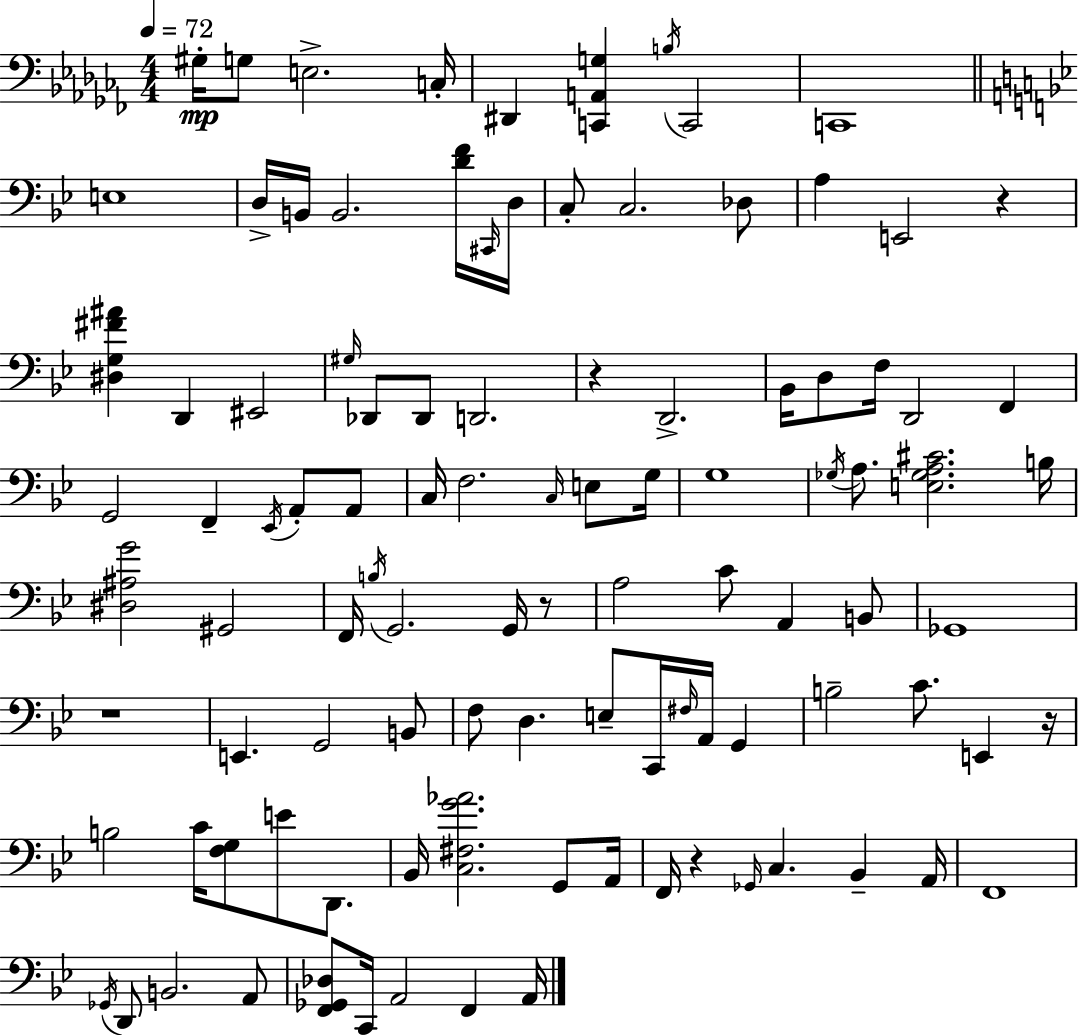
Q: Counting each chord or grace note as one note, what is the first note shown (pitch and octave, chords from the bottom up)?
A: G#3